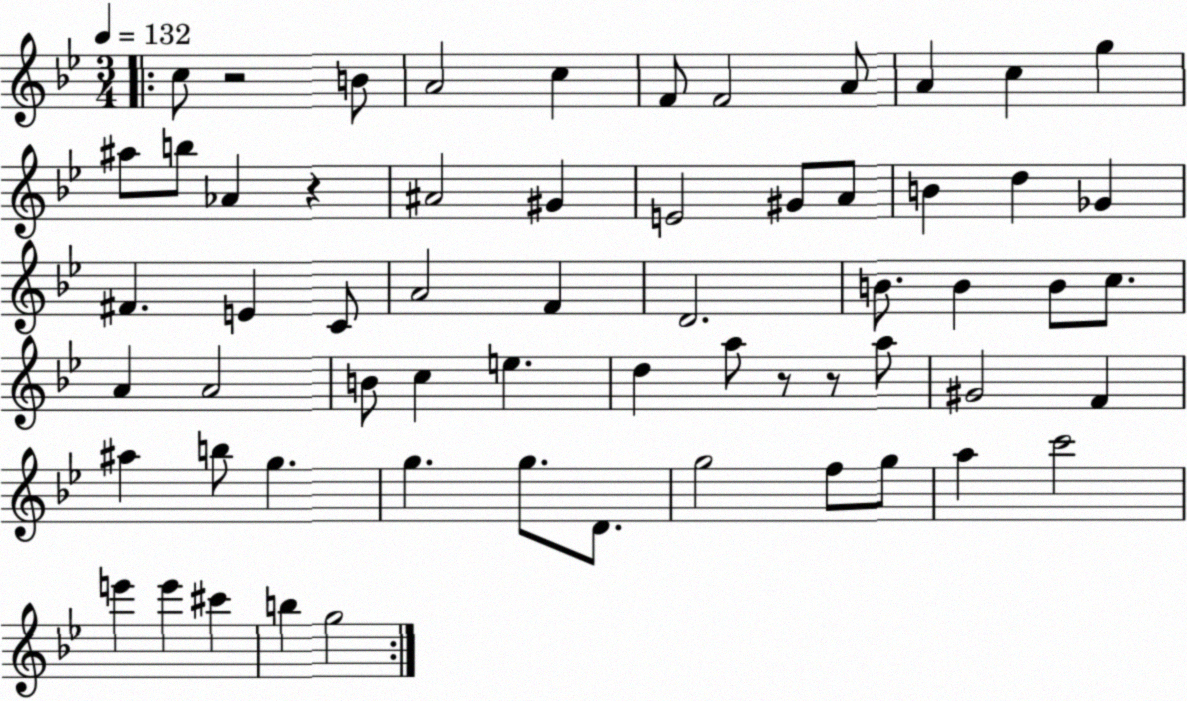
X:1
T:
M:3/4
L:1/8
Q:1/4=132
K:Bb
|: c z4 =B | A4 c2 | F F4 A | A2 c2 g2 |
^a =b _A2 z2 | ^A4 ^G2 | =E4 ^G A | =B2 d2 _G2 |
^F3 =E2 C | A4 F2 | D6 | =B3/2 =B2 =B c3/2 |
A2 A4 | =B c2 =e3 | d2 a z z a | ^G4 F2 |
^a2 =b g3 | g3 g3/2 D3/2 | g4 f g | a2 c'4 |
=e'2 =e'2 ^c'2 | =b2 g4 :|